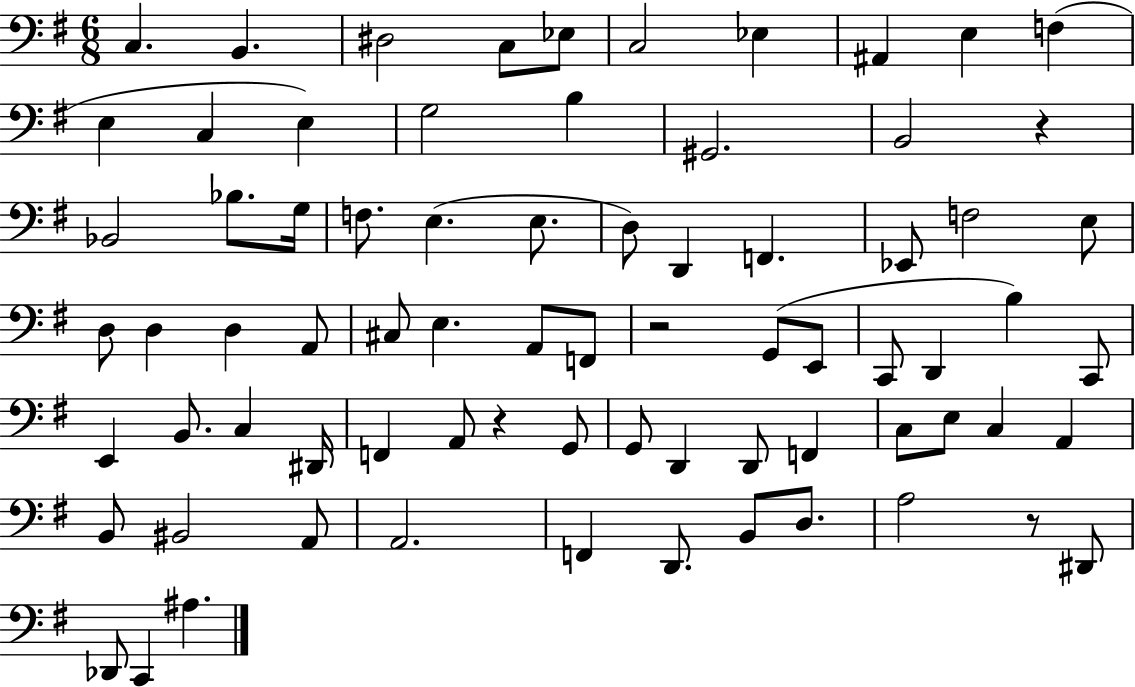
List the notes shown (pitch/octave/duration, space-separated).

C3/q. B2/q. D#3/h C3/e Eb3/e C3/h Eb3/q A#2/q E3/q F3/q E3/q C3/q E3/q G3/h B3/q G#2/h. B2/h R/q Bb2/h Bb3/e. G3/s F3/e. E3/q. E3/e. D3/e D2/q F2/q. Eb2/e F3/h E3/e D3/e D3/q D3/q A2/e C#3/e E3/q. A2/e F2/e R/h G2/e E2/e C2/e D2/q B3/q C2/e E2/q B2/e. C3/q D#2/s F2/q A2/e R/q G2/e G2/e D2/q D2/e F2/q C3/e E3/e C3/q A2/q B2/e B#2/h A2/e A2/h. F2/q D2/e. B2/e D3/e. A3/h R/e D#2/e Db2/e C2/q A#3/q.